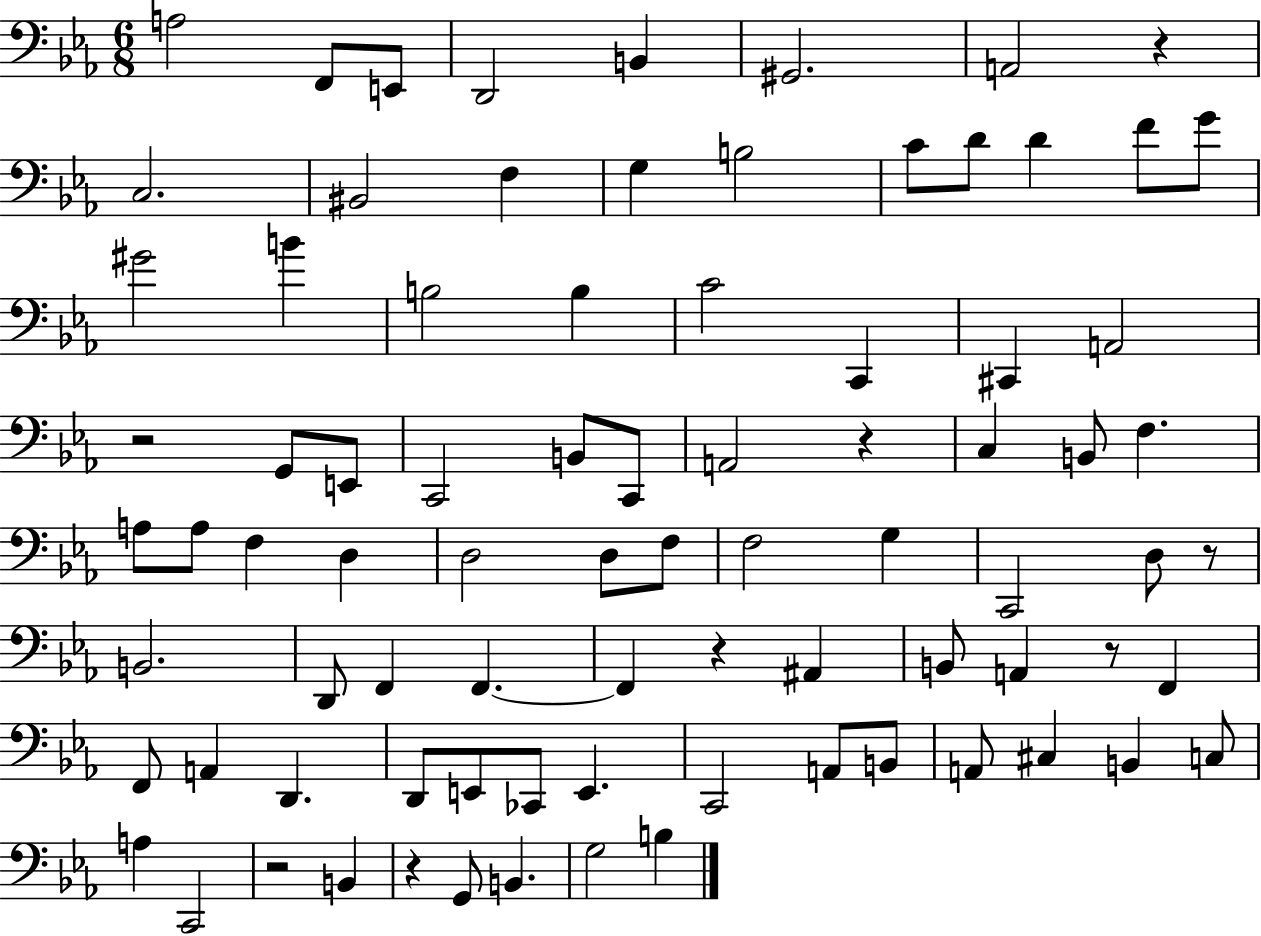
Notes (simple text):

A3/h F2/e E2/e D2/h B2/q G#2/h. A2/h R/q C3/h. B#2/h F3/q G3/q B3/h C4/e D4/e D4/q F4/e G4/e G#4/h B4/q B3/h B3/q C4/h C2/q C#2/q A2/h R/h G2/e E2/e C2/h B2/e C2/e A2/h R/q C3/q B2/e F3/q. A3/e A3/e F3/q D3/q D3/h D3/e F3/e F3/h G3/q C2/h D3/e R/e B2/h. D2/e F2/q F2/q. F2/q R/q A#2/q B2/e A2/q R/e F2/q F2/e A2/q D2/q. D2/e E2/e Cb2/e E2/q. C2/h A2/e B2/e A2/e C#3/q B2/q C3/e A3/q C2/h R/h B2/q R/q G2/e B2/q. G3/h B3/q